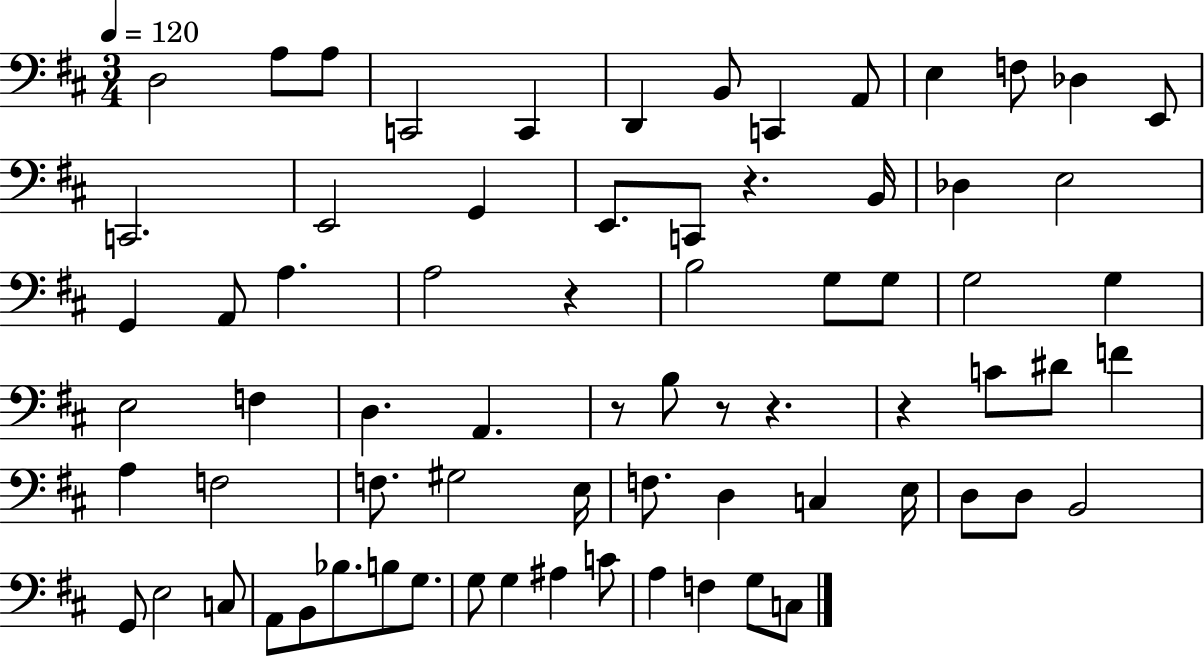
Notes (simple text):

D3/h A3/e A3/e C2/h C2/q D2/q B2/e C2/q A2/e E3/q F3/e Db3/q E2/e C2/h. E2/h G2/q E2/e. C2/e R/q. B2/s Db3/q E3/h G2/q A2/e A3/q. A3/h R/q B3/h G3/e G3/e G3/h G3/q E3/h F3/q D3/q. A2/q. R/e B3/e R/e R/q. R/q C4/e D#4/e F4/q A3/q F3/h F3/e. G#3/h E3/s F3/e. D3/q C3/q E3/s D3/e D3/e B2/h G2/e E3/h C3/e A2/e B2/e Bb3/e. B3/e G3/e. G3/e G3/q A#3/q C4/e A3/q F3/q G3/e C3/e